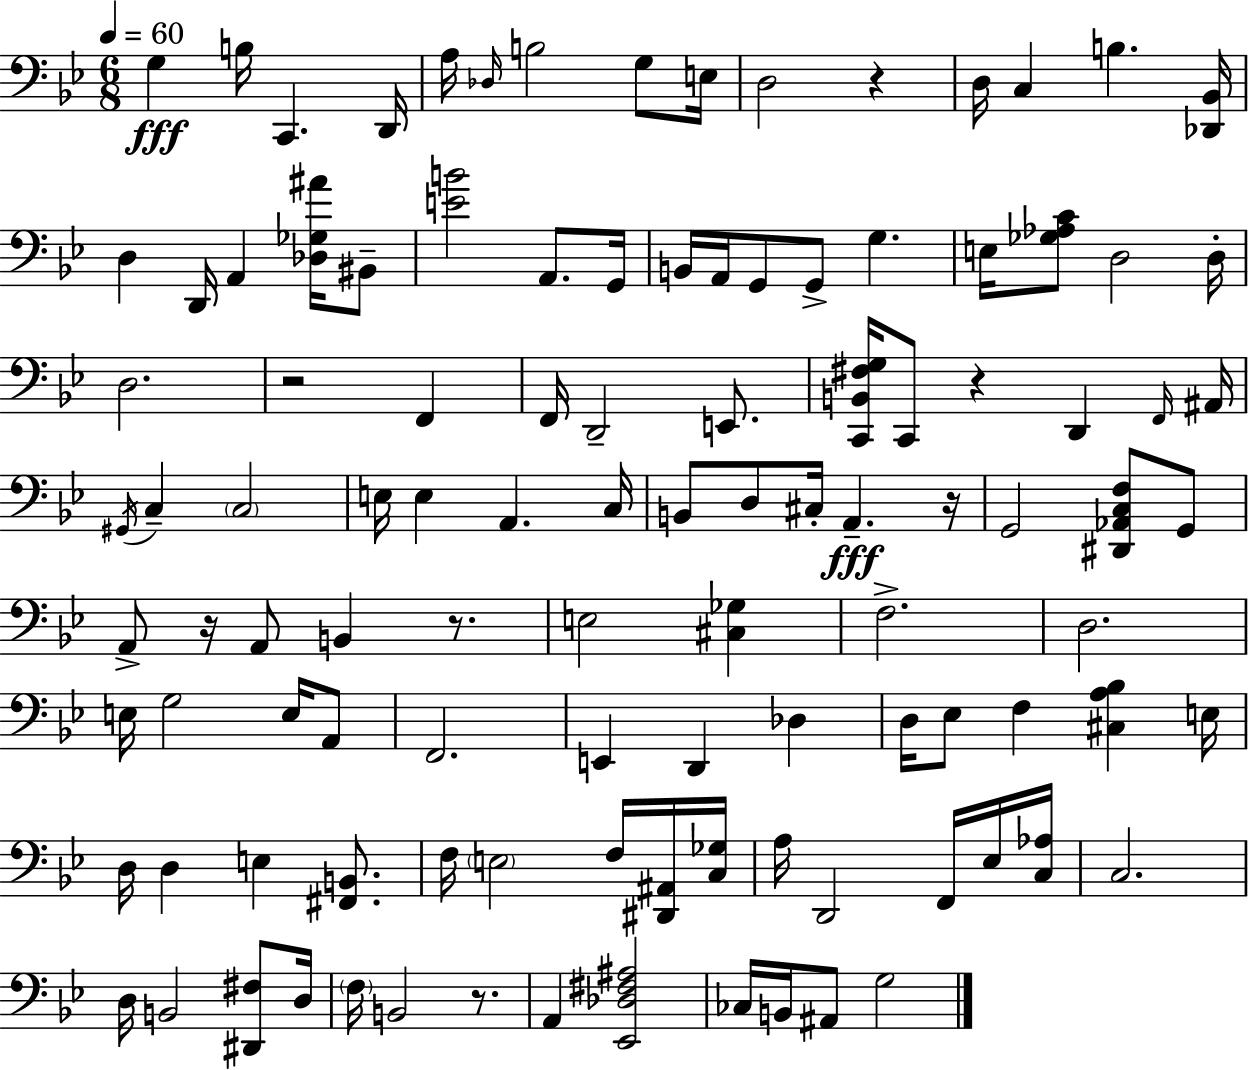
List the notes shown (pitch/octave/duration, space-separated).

G3/q B3/s C2/q. D2/s A3/s {Db3/s} B3/h G3/e E3/s D3/h R/q D3/s C3/q B3/q. [Db2,Bb2]/s D3/q D2/s A2/q [Db3,Gb3,A#4]/s B#2/e [E4,B4]/h A2/e. G2/s B2/s A2/s G2/e G2/e G3/q. E3/s [Gb3,Ab3,C4]/e D3/h D3/s D3/h. R/h F2/q F2/s D2/h E2/e. [C2,B2,F#3,G3]/s C2/e R/q D2/q {F2/s} A#2/s {G#2/s} C3/q C3/h E3/s E3/q A2/q. C3/s B2/e D3/e C#3/s A2/q. R/s G2/h [D#2,Ab2,C3,F3]/e G2/e A2/e R/s A2/e B2/q R/e. E3/h [C#3,Gb3]/q F3/h. D3/h. E3/s G3/h E3/s A2/e F2/h. E2/q D2/q Db3/q D3/s Eb3/e F3/q [C#3,A3,Bb3]/q E3/s D3/s D3/q E3/q [F#2,B2]/e. F3/s E3/h F3/s [D#2,A#2]/s [C3,Gb3]/s A3/s D2/h F2/s Eb3/s [C3,Ab3]/s C3/h. D3/s B2/h [D#2,F#3]/e D3/s F3/s B2/h R/e. A2/q [Eb2,Db3,F#3,A#3]/h Cb3/s B2/s A#2/e G3/h